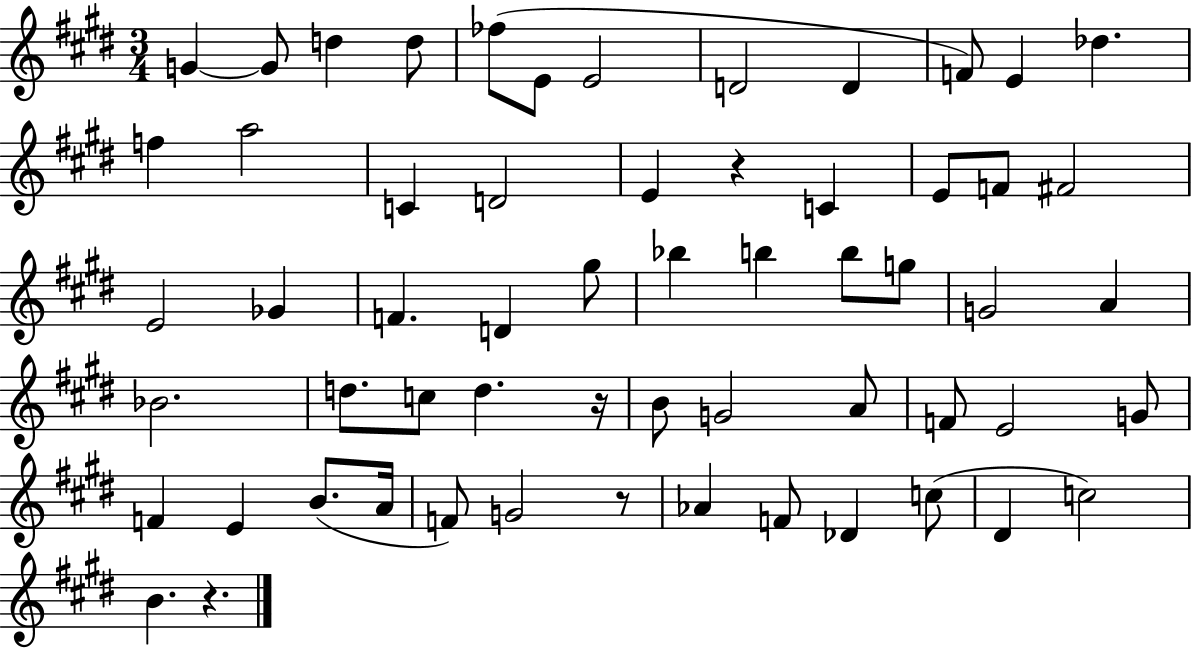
G4/q G4/e D5/q D5/e Fb5/e E4/e E4/h D4/h D4/q F4/e E4/q Db5/q. F5/q A5/h C4/q D4/h E4/q R/q C4/q E4/e F4/e F#4/h E4/h Gb4/q F4/q. D4/q G#5/e Bb5/q B5/q B5/e G5/e G4/h A4/q Bb4/h. D5/e. C5/e D5/q. R/s B4/e G4/h A4/e F4/e E4/h G4/e F4/q E4/q B4/e. A4/s F4/e G4/h R/e Ab4/q F4/e Db4/q C5/e D#4/q C5/h B4/q. R/q.